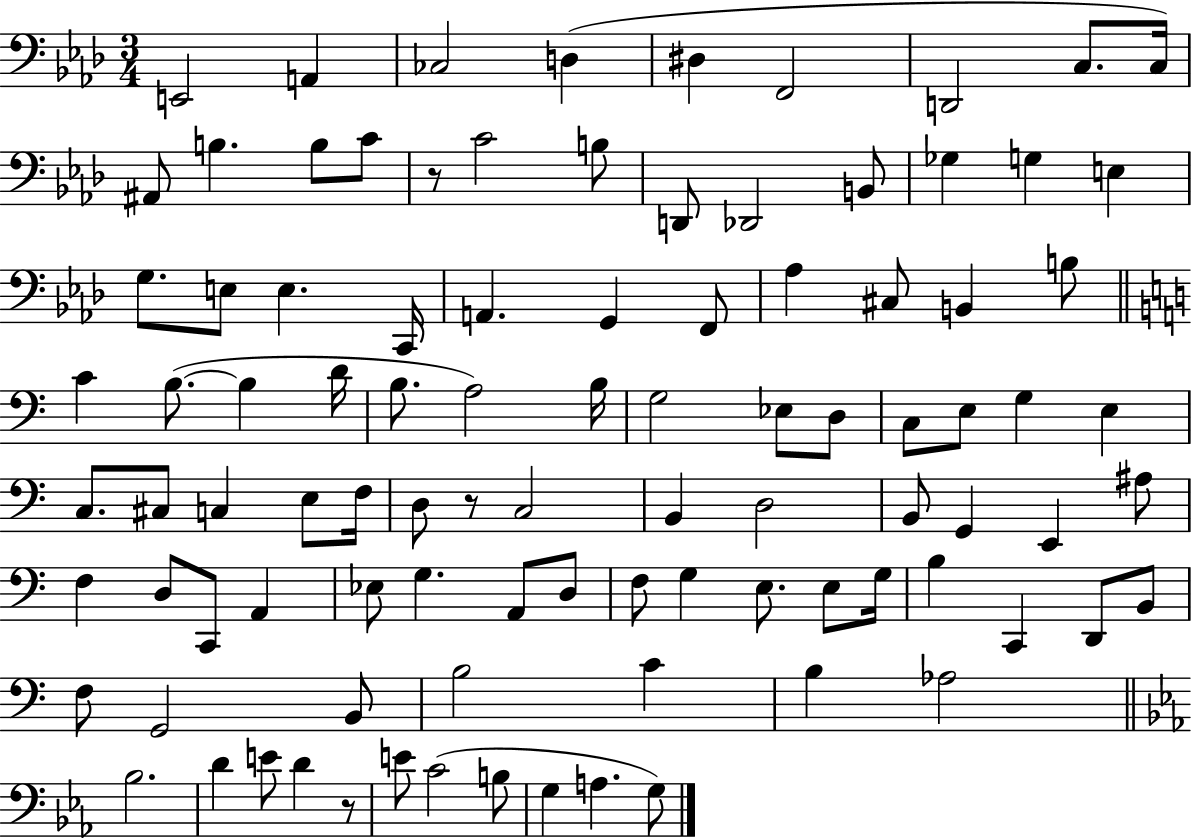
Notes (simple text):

E2/h A2/q Cb3/h D3/q D#3/q F2/h D2/h C3/e. C3/s A#2/e B3/q. B3/e C4/e R/e C4/h B3/e D2/e Db2/h B2/e Gb3/q G3/q E3/q G3/e. E3/e E3/q. C2/s A2/q. G2/q F2/e Ab3/q C#3/e B2/q B3/e C4/q B3/e. B3/q D4/s B3/e. A3/h B3/s G3/h Eb3/e D3/e C3/e E3/e G3/q E3/q C3/e. C#3/e C3/q E3/e F3/s D3/e R/e C3/h B2/q D3/h B2/e G2/q E2/q A#3/e F3/q D3/e C2/e A2/q Eb3/e G3/q. A2/e D3/e F3/e G3/q E3/e. E3/e G3/s B3/q C2/q D2/e B2/e F3/e G2/h B2/e B3/h C4/q B3/q Ab3/h Bb3/h. D4/q E4/e D4/q R/e E4/e C4/h B3/e G3/q A3/q. G3/e